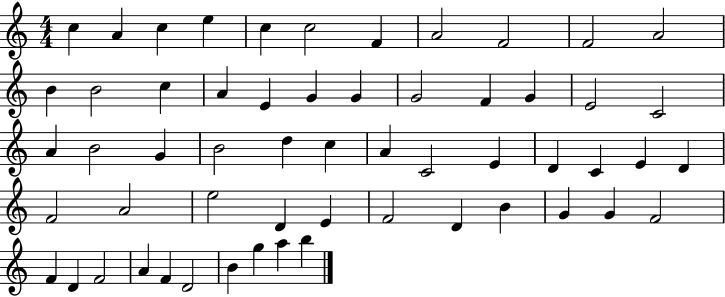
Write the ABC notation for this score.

X:1
T:
M:4/4
L:1/8
K:C
c2 A2 c2 e2 | c2 c4 F2 | A4 F4 | F4 A4 |
B2 B4 c2 | A2 E2 G2 G2 | G4 F2 G2 | E4 C4 |
A2 B4 G2 | B4 d2 c2 | A2 C4 E2 | D2 C2 E2 D2 |
F4 A4 | e4 D2 E2 | F4 D2 B2 | G2 G2 F4 |
F2 D2 F4 | A2 F2 D4 | B2 g2 a2 b2 |]